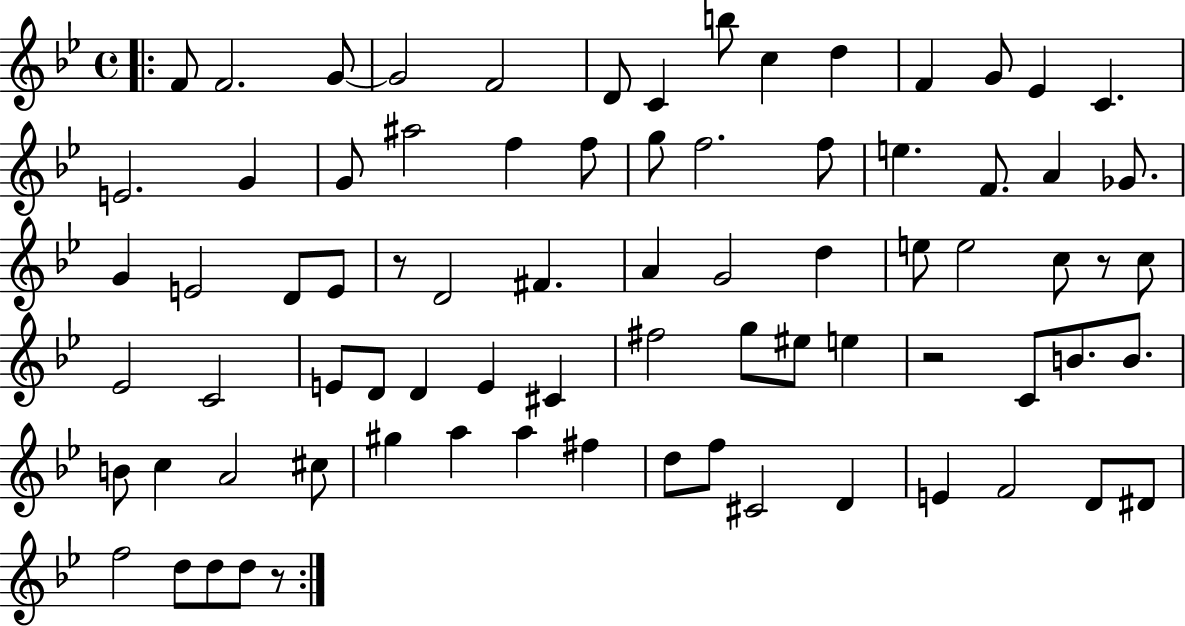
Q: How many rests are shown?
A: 4